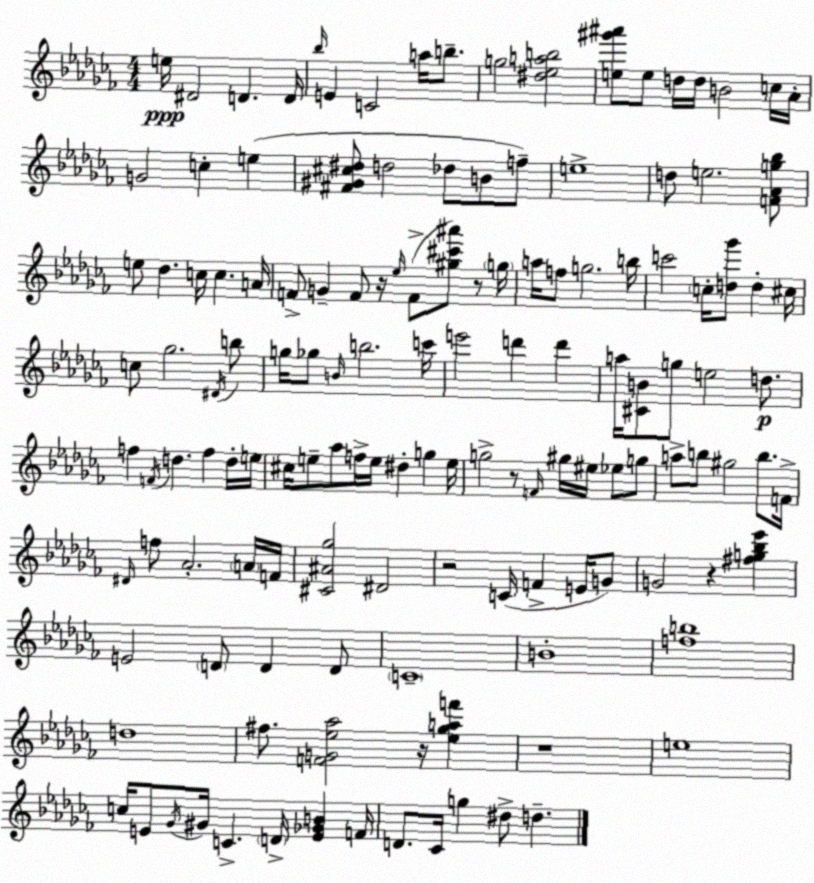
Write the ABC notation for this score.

X:1
T:
M:4/4
L:1/8
K:Abm
!ppp!=e/2 ^D4 =D3 =D/2 | {b/2} =E2 =C4 =a/2 !tenuto!=b3/2 | =g4 [^de=a=b]4 | [=e^g'^a'] =e =d/2 =d/2 =B4 =c/2 ._A/2 |
=G4 .=c2 (=e2 | [^F^G^c^d] =d4 _d =B !tenuto!=f) | !accent!=e8 | =d =e6 [=FA=gb] |
=e d3 =c/2 =c3 =A/2 | !accent!=F !tenuto!=G2 =F z/2 {e/2} (!accent!=F [^g^c'^a']) z =g/2 | =a/2 =f =g6 =b/2 | =c'4 .=c/2 [=dg'] .=d2 ^c/2 |
=c g6 {/^D/2} =b | =g/2 _g {=B/2} =b6 =c'/2 | =e'4 =d'2 =d'2 | =a/2 [^C=B] =g =e4 !p!=d3/2 |
=f2 {/=F/2} =d3 =f2 .=d/2 =e/2 | ^c/2 !tenuto!=e a !accent!=f/2 =e/2 .^d2 =g2 =e/2 | !accent!=g4 z {=F/2} ^g/2 ^e/2 _e =g | !accent!=a =b ^g4 =b3/2 !accent!=F/2 |
{^D/2} =f .A6 =A/2 =F/2 | [^C^Ag]4 ^D4 | z4 (=C/2 !accent!=F2 =E/2 =G) | =G4 z2 [^f=gbe']2 |
=E4 =D =D2 =D | !tenuto!=C8 | .=B8 | [=f=b]8 |
=d8 | ^f3/2 [=F=Gea]4 z/2 [e_g=a=f']2 | z8 | =e8 |
=c/2 =E {/G/2} ^G/2 !accent!=C3 !accent!=D/2 [=E_G=B]2 =F/2 | =D3/2 C/2 =g2 !accent!^d !tenuto!=d3 |]